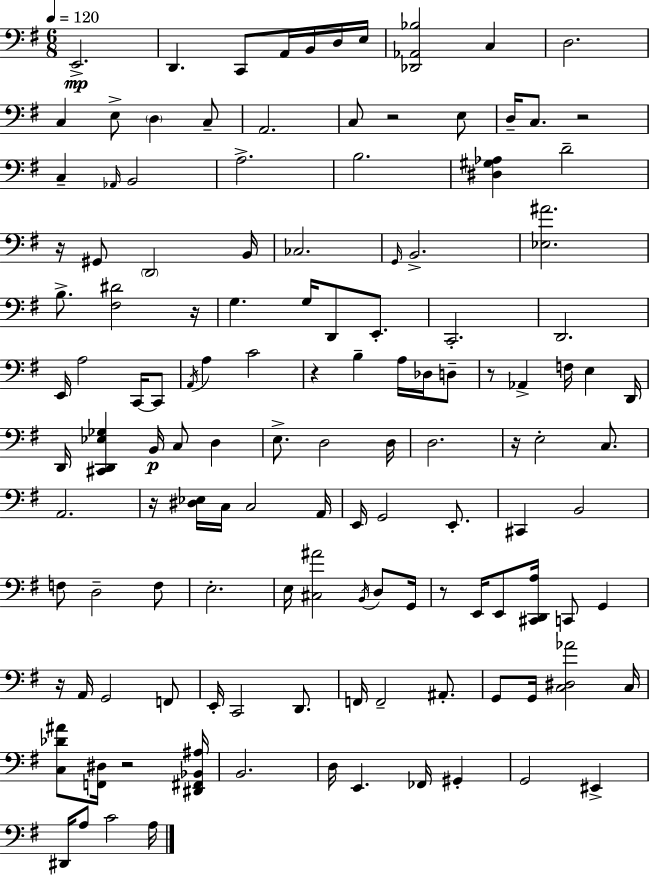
E2/h. D2/q. C2/e A2/s B2/s D3/s E3/s [Db2,Ab2,Bb3]/h C3/q D3/h. C3/q E3/e D3/q C3/e A2/h. C3/e R/h E3/e D3/s C3/e. R/h C3/q {Ab2/s} B2/h A3/h. B3/h. [D#3,G#3,Ab3]/q D4/h R/s G#2/e D2/h B2/s Cb3/h. {G2/s} B2/h. [Eb3,A#4]/h. B3/e. [F#3,D#4]/h R/s G3/q. G3/s D2/e E2/e. C2/h. D2/h. E2/s A3/h C2/s C2/e {A2/s} A3/q C4/h R/q B3/q A3/s Db3/s D3/e R/e Ab2/q F3/s E3/q D2/s D2/s [C#2,D2,Eb3,Gb3]/q B2/s C3/e D3/q E3/e. D3/h D3/s D3/h. R/s E3/h C3/e. A2/h. R/s [D#3,Eb3]/s C3/s C3/h A2/s E2/s G2/h E2/e. C#2/q B2/h F3/e D3/h F3/e E3/h. E3/s [C#3,A#4]/h {B2/s} D3/e G2/s R/e E2/s E2/e [C#2,D2,A3]/s C2/e G2/q R/s A2/s G2/h F2/e E2/s C2/h D2/e. F2/s F2/h A#2/e. G2/e G2/s [C3,D#3,Ab4]/h C3/s [C3,Db4,A#4]/e [F2,D#3]/s R/h [D#2,F#2,Bb2,A#3]/s B2/h. D3/s E2/q. Fb2/s G#2/q G2/h E#2/q D#2/s A3/e C4/h A3/s